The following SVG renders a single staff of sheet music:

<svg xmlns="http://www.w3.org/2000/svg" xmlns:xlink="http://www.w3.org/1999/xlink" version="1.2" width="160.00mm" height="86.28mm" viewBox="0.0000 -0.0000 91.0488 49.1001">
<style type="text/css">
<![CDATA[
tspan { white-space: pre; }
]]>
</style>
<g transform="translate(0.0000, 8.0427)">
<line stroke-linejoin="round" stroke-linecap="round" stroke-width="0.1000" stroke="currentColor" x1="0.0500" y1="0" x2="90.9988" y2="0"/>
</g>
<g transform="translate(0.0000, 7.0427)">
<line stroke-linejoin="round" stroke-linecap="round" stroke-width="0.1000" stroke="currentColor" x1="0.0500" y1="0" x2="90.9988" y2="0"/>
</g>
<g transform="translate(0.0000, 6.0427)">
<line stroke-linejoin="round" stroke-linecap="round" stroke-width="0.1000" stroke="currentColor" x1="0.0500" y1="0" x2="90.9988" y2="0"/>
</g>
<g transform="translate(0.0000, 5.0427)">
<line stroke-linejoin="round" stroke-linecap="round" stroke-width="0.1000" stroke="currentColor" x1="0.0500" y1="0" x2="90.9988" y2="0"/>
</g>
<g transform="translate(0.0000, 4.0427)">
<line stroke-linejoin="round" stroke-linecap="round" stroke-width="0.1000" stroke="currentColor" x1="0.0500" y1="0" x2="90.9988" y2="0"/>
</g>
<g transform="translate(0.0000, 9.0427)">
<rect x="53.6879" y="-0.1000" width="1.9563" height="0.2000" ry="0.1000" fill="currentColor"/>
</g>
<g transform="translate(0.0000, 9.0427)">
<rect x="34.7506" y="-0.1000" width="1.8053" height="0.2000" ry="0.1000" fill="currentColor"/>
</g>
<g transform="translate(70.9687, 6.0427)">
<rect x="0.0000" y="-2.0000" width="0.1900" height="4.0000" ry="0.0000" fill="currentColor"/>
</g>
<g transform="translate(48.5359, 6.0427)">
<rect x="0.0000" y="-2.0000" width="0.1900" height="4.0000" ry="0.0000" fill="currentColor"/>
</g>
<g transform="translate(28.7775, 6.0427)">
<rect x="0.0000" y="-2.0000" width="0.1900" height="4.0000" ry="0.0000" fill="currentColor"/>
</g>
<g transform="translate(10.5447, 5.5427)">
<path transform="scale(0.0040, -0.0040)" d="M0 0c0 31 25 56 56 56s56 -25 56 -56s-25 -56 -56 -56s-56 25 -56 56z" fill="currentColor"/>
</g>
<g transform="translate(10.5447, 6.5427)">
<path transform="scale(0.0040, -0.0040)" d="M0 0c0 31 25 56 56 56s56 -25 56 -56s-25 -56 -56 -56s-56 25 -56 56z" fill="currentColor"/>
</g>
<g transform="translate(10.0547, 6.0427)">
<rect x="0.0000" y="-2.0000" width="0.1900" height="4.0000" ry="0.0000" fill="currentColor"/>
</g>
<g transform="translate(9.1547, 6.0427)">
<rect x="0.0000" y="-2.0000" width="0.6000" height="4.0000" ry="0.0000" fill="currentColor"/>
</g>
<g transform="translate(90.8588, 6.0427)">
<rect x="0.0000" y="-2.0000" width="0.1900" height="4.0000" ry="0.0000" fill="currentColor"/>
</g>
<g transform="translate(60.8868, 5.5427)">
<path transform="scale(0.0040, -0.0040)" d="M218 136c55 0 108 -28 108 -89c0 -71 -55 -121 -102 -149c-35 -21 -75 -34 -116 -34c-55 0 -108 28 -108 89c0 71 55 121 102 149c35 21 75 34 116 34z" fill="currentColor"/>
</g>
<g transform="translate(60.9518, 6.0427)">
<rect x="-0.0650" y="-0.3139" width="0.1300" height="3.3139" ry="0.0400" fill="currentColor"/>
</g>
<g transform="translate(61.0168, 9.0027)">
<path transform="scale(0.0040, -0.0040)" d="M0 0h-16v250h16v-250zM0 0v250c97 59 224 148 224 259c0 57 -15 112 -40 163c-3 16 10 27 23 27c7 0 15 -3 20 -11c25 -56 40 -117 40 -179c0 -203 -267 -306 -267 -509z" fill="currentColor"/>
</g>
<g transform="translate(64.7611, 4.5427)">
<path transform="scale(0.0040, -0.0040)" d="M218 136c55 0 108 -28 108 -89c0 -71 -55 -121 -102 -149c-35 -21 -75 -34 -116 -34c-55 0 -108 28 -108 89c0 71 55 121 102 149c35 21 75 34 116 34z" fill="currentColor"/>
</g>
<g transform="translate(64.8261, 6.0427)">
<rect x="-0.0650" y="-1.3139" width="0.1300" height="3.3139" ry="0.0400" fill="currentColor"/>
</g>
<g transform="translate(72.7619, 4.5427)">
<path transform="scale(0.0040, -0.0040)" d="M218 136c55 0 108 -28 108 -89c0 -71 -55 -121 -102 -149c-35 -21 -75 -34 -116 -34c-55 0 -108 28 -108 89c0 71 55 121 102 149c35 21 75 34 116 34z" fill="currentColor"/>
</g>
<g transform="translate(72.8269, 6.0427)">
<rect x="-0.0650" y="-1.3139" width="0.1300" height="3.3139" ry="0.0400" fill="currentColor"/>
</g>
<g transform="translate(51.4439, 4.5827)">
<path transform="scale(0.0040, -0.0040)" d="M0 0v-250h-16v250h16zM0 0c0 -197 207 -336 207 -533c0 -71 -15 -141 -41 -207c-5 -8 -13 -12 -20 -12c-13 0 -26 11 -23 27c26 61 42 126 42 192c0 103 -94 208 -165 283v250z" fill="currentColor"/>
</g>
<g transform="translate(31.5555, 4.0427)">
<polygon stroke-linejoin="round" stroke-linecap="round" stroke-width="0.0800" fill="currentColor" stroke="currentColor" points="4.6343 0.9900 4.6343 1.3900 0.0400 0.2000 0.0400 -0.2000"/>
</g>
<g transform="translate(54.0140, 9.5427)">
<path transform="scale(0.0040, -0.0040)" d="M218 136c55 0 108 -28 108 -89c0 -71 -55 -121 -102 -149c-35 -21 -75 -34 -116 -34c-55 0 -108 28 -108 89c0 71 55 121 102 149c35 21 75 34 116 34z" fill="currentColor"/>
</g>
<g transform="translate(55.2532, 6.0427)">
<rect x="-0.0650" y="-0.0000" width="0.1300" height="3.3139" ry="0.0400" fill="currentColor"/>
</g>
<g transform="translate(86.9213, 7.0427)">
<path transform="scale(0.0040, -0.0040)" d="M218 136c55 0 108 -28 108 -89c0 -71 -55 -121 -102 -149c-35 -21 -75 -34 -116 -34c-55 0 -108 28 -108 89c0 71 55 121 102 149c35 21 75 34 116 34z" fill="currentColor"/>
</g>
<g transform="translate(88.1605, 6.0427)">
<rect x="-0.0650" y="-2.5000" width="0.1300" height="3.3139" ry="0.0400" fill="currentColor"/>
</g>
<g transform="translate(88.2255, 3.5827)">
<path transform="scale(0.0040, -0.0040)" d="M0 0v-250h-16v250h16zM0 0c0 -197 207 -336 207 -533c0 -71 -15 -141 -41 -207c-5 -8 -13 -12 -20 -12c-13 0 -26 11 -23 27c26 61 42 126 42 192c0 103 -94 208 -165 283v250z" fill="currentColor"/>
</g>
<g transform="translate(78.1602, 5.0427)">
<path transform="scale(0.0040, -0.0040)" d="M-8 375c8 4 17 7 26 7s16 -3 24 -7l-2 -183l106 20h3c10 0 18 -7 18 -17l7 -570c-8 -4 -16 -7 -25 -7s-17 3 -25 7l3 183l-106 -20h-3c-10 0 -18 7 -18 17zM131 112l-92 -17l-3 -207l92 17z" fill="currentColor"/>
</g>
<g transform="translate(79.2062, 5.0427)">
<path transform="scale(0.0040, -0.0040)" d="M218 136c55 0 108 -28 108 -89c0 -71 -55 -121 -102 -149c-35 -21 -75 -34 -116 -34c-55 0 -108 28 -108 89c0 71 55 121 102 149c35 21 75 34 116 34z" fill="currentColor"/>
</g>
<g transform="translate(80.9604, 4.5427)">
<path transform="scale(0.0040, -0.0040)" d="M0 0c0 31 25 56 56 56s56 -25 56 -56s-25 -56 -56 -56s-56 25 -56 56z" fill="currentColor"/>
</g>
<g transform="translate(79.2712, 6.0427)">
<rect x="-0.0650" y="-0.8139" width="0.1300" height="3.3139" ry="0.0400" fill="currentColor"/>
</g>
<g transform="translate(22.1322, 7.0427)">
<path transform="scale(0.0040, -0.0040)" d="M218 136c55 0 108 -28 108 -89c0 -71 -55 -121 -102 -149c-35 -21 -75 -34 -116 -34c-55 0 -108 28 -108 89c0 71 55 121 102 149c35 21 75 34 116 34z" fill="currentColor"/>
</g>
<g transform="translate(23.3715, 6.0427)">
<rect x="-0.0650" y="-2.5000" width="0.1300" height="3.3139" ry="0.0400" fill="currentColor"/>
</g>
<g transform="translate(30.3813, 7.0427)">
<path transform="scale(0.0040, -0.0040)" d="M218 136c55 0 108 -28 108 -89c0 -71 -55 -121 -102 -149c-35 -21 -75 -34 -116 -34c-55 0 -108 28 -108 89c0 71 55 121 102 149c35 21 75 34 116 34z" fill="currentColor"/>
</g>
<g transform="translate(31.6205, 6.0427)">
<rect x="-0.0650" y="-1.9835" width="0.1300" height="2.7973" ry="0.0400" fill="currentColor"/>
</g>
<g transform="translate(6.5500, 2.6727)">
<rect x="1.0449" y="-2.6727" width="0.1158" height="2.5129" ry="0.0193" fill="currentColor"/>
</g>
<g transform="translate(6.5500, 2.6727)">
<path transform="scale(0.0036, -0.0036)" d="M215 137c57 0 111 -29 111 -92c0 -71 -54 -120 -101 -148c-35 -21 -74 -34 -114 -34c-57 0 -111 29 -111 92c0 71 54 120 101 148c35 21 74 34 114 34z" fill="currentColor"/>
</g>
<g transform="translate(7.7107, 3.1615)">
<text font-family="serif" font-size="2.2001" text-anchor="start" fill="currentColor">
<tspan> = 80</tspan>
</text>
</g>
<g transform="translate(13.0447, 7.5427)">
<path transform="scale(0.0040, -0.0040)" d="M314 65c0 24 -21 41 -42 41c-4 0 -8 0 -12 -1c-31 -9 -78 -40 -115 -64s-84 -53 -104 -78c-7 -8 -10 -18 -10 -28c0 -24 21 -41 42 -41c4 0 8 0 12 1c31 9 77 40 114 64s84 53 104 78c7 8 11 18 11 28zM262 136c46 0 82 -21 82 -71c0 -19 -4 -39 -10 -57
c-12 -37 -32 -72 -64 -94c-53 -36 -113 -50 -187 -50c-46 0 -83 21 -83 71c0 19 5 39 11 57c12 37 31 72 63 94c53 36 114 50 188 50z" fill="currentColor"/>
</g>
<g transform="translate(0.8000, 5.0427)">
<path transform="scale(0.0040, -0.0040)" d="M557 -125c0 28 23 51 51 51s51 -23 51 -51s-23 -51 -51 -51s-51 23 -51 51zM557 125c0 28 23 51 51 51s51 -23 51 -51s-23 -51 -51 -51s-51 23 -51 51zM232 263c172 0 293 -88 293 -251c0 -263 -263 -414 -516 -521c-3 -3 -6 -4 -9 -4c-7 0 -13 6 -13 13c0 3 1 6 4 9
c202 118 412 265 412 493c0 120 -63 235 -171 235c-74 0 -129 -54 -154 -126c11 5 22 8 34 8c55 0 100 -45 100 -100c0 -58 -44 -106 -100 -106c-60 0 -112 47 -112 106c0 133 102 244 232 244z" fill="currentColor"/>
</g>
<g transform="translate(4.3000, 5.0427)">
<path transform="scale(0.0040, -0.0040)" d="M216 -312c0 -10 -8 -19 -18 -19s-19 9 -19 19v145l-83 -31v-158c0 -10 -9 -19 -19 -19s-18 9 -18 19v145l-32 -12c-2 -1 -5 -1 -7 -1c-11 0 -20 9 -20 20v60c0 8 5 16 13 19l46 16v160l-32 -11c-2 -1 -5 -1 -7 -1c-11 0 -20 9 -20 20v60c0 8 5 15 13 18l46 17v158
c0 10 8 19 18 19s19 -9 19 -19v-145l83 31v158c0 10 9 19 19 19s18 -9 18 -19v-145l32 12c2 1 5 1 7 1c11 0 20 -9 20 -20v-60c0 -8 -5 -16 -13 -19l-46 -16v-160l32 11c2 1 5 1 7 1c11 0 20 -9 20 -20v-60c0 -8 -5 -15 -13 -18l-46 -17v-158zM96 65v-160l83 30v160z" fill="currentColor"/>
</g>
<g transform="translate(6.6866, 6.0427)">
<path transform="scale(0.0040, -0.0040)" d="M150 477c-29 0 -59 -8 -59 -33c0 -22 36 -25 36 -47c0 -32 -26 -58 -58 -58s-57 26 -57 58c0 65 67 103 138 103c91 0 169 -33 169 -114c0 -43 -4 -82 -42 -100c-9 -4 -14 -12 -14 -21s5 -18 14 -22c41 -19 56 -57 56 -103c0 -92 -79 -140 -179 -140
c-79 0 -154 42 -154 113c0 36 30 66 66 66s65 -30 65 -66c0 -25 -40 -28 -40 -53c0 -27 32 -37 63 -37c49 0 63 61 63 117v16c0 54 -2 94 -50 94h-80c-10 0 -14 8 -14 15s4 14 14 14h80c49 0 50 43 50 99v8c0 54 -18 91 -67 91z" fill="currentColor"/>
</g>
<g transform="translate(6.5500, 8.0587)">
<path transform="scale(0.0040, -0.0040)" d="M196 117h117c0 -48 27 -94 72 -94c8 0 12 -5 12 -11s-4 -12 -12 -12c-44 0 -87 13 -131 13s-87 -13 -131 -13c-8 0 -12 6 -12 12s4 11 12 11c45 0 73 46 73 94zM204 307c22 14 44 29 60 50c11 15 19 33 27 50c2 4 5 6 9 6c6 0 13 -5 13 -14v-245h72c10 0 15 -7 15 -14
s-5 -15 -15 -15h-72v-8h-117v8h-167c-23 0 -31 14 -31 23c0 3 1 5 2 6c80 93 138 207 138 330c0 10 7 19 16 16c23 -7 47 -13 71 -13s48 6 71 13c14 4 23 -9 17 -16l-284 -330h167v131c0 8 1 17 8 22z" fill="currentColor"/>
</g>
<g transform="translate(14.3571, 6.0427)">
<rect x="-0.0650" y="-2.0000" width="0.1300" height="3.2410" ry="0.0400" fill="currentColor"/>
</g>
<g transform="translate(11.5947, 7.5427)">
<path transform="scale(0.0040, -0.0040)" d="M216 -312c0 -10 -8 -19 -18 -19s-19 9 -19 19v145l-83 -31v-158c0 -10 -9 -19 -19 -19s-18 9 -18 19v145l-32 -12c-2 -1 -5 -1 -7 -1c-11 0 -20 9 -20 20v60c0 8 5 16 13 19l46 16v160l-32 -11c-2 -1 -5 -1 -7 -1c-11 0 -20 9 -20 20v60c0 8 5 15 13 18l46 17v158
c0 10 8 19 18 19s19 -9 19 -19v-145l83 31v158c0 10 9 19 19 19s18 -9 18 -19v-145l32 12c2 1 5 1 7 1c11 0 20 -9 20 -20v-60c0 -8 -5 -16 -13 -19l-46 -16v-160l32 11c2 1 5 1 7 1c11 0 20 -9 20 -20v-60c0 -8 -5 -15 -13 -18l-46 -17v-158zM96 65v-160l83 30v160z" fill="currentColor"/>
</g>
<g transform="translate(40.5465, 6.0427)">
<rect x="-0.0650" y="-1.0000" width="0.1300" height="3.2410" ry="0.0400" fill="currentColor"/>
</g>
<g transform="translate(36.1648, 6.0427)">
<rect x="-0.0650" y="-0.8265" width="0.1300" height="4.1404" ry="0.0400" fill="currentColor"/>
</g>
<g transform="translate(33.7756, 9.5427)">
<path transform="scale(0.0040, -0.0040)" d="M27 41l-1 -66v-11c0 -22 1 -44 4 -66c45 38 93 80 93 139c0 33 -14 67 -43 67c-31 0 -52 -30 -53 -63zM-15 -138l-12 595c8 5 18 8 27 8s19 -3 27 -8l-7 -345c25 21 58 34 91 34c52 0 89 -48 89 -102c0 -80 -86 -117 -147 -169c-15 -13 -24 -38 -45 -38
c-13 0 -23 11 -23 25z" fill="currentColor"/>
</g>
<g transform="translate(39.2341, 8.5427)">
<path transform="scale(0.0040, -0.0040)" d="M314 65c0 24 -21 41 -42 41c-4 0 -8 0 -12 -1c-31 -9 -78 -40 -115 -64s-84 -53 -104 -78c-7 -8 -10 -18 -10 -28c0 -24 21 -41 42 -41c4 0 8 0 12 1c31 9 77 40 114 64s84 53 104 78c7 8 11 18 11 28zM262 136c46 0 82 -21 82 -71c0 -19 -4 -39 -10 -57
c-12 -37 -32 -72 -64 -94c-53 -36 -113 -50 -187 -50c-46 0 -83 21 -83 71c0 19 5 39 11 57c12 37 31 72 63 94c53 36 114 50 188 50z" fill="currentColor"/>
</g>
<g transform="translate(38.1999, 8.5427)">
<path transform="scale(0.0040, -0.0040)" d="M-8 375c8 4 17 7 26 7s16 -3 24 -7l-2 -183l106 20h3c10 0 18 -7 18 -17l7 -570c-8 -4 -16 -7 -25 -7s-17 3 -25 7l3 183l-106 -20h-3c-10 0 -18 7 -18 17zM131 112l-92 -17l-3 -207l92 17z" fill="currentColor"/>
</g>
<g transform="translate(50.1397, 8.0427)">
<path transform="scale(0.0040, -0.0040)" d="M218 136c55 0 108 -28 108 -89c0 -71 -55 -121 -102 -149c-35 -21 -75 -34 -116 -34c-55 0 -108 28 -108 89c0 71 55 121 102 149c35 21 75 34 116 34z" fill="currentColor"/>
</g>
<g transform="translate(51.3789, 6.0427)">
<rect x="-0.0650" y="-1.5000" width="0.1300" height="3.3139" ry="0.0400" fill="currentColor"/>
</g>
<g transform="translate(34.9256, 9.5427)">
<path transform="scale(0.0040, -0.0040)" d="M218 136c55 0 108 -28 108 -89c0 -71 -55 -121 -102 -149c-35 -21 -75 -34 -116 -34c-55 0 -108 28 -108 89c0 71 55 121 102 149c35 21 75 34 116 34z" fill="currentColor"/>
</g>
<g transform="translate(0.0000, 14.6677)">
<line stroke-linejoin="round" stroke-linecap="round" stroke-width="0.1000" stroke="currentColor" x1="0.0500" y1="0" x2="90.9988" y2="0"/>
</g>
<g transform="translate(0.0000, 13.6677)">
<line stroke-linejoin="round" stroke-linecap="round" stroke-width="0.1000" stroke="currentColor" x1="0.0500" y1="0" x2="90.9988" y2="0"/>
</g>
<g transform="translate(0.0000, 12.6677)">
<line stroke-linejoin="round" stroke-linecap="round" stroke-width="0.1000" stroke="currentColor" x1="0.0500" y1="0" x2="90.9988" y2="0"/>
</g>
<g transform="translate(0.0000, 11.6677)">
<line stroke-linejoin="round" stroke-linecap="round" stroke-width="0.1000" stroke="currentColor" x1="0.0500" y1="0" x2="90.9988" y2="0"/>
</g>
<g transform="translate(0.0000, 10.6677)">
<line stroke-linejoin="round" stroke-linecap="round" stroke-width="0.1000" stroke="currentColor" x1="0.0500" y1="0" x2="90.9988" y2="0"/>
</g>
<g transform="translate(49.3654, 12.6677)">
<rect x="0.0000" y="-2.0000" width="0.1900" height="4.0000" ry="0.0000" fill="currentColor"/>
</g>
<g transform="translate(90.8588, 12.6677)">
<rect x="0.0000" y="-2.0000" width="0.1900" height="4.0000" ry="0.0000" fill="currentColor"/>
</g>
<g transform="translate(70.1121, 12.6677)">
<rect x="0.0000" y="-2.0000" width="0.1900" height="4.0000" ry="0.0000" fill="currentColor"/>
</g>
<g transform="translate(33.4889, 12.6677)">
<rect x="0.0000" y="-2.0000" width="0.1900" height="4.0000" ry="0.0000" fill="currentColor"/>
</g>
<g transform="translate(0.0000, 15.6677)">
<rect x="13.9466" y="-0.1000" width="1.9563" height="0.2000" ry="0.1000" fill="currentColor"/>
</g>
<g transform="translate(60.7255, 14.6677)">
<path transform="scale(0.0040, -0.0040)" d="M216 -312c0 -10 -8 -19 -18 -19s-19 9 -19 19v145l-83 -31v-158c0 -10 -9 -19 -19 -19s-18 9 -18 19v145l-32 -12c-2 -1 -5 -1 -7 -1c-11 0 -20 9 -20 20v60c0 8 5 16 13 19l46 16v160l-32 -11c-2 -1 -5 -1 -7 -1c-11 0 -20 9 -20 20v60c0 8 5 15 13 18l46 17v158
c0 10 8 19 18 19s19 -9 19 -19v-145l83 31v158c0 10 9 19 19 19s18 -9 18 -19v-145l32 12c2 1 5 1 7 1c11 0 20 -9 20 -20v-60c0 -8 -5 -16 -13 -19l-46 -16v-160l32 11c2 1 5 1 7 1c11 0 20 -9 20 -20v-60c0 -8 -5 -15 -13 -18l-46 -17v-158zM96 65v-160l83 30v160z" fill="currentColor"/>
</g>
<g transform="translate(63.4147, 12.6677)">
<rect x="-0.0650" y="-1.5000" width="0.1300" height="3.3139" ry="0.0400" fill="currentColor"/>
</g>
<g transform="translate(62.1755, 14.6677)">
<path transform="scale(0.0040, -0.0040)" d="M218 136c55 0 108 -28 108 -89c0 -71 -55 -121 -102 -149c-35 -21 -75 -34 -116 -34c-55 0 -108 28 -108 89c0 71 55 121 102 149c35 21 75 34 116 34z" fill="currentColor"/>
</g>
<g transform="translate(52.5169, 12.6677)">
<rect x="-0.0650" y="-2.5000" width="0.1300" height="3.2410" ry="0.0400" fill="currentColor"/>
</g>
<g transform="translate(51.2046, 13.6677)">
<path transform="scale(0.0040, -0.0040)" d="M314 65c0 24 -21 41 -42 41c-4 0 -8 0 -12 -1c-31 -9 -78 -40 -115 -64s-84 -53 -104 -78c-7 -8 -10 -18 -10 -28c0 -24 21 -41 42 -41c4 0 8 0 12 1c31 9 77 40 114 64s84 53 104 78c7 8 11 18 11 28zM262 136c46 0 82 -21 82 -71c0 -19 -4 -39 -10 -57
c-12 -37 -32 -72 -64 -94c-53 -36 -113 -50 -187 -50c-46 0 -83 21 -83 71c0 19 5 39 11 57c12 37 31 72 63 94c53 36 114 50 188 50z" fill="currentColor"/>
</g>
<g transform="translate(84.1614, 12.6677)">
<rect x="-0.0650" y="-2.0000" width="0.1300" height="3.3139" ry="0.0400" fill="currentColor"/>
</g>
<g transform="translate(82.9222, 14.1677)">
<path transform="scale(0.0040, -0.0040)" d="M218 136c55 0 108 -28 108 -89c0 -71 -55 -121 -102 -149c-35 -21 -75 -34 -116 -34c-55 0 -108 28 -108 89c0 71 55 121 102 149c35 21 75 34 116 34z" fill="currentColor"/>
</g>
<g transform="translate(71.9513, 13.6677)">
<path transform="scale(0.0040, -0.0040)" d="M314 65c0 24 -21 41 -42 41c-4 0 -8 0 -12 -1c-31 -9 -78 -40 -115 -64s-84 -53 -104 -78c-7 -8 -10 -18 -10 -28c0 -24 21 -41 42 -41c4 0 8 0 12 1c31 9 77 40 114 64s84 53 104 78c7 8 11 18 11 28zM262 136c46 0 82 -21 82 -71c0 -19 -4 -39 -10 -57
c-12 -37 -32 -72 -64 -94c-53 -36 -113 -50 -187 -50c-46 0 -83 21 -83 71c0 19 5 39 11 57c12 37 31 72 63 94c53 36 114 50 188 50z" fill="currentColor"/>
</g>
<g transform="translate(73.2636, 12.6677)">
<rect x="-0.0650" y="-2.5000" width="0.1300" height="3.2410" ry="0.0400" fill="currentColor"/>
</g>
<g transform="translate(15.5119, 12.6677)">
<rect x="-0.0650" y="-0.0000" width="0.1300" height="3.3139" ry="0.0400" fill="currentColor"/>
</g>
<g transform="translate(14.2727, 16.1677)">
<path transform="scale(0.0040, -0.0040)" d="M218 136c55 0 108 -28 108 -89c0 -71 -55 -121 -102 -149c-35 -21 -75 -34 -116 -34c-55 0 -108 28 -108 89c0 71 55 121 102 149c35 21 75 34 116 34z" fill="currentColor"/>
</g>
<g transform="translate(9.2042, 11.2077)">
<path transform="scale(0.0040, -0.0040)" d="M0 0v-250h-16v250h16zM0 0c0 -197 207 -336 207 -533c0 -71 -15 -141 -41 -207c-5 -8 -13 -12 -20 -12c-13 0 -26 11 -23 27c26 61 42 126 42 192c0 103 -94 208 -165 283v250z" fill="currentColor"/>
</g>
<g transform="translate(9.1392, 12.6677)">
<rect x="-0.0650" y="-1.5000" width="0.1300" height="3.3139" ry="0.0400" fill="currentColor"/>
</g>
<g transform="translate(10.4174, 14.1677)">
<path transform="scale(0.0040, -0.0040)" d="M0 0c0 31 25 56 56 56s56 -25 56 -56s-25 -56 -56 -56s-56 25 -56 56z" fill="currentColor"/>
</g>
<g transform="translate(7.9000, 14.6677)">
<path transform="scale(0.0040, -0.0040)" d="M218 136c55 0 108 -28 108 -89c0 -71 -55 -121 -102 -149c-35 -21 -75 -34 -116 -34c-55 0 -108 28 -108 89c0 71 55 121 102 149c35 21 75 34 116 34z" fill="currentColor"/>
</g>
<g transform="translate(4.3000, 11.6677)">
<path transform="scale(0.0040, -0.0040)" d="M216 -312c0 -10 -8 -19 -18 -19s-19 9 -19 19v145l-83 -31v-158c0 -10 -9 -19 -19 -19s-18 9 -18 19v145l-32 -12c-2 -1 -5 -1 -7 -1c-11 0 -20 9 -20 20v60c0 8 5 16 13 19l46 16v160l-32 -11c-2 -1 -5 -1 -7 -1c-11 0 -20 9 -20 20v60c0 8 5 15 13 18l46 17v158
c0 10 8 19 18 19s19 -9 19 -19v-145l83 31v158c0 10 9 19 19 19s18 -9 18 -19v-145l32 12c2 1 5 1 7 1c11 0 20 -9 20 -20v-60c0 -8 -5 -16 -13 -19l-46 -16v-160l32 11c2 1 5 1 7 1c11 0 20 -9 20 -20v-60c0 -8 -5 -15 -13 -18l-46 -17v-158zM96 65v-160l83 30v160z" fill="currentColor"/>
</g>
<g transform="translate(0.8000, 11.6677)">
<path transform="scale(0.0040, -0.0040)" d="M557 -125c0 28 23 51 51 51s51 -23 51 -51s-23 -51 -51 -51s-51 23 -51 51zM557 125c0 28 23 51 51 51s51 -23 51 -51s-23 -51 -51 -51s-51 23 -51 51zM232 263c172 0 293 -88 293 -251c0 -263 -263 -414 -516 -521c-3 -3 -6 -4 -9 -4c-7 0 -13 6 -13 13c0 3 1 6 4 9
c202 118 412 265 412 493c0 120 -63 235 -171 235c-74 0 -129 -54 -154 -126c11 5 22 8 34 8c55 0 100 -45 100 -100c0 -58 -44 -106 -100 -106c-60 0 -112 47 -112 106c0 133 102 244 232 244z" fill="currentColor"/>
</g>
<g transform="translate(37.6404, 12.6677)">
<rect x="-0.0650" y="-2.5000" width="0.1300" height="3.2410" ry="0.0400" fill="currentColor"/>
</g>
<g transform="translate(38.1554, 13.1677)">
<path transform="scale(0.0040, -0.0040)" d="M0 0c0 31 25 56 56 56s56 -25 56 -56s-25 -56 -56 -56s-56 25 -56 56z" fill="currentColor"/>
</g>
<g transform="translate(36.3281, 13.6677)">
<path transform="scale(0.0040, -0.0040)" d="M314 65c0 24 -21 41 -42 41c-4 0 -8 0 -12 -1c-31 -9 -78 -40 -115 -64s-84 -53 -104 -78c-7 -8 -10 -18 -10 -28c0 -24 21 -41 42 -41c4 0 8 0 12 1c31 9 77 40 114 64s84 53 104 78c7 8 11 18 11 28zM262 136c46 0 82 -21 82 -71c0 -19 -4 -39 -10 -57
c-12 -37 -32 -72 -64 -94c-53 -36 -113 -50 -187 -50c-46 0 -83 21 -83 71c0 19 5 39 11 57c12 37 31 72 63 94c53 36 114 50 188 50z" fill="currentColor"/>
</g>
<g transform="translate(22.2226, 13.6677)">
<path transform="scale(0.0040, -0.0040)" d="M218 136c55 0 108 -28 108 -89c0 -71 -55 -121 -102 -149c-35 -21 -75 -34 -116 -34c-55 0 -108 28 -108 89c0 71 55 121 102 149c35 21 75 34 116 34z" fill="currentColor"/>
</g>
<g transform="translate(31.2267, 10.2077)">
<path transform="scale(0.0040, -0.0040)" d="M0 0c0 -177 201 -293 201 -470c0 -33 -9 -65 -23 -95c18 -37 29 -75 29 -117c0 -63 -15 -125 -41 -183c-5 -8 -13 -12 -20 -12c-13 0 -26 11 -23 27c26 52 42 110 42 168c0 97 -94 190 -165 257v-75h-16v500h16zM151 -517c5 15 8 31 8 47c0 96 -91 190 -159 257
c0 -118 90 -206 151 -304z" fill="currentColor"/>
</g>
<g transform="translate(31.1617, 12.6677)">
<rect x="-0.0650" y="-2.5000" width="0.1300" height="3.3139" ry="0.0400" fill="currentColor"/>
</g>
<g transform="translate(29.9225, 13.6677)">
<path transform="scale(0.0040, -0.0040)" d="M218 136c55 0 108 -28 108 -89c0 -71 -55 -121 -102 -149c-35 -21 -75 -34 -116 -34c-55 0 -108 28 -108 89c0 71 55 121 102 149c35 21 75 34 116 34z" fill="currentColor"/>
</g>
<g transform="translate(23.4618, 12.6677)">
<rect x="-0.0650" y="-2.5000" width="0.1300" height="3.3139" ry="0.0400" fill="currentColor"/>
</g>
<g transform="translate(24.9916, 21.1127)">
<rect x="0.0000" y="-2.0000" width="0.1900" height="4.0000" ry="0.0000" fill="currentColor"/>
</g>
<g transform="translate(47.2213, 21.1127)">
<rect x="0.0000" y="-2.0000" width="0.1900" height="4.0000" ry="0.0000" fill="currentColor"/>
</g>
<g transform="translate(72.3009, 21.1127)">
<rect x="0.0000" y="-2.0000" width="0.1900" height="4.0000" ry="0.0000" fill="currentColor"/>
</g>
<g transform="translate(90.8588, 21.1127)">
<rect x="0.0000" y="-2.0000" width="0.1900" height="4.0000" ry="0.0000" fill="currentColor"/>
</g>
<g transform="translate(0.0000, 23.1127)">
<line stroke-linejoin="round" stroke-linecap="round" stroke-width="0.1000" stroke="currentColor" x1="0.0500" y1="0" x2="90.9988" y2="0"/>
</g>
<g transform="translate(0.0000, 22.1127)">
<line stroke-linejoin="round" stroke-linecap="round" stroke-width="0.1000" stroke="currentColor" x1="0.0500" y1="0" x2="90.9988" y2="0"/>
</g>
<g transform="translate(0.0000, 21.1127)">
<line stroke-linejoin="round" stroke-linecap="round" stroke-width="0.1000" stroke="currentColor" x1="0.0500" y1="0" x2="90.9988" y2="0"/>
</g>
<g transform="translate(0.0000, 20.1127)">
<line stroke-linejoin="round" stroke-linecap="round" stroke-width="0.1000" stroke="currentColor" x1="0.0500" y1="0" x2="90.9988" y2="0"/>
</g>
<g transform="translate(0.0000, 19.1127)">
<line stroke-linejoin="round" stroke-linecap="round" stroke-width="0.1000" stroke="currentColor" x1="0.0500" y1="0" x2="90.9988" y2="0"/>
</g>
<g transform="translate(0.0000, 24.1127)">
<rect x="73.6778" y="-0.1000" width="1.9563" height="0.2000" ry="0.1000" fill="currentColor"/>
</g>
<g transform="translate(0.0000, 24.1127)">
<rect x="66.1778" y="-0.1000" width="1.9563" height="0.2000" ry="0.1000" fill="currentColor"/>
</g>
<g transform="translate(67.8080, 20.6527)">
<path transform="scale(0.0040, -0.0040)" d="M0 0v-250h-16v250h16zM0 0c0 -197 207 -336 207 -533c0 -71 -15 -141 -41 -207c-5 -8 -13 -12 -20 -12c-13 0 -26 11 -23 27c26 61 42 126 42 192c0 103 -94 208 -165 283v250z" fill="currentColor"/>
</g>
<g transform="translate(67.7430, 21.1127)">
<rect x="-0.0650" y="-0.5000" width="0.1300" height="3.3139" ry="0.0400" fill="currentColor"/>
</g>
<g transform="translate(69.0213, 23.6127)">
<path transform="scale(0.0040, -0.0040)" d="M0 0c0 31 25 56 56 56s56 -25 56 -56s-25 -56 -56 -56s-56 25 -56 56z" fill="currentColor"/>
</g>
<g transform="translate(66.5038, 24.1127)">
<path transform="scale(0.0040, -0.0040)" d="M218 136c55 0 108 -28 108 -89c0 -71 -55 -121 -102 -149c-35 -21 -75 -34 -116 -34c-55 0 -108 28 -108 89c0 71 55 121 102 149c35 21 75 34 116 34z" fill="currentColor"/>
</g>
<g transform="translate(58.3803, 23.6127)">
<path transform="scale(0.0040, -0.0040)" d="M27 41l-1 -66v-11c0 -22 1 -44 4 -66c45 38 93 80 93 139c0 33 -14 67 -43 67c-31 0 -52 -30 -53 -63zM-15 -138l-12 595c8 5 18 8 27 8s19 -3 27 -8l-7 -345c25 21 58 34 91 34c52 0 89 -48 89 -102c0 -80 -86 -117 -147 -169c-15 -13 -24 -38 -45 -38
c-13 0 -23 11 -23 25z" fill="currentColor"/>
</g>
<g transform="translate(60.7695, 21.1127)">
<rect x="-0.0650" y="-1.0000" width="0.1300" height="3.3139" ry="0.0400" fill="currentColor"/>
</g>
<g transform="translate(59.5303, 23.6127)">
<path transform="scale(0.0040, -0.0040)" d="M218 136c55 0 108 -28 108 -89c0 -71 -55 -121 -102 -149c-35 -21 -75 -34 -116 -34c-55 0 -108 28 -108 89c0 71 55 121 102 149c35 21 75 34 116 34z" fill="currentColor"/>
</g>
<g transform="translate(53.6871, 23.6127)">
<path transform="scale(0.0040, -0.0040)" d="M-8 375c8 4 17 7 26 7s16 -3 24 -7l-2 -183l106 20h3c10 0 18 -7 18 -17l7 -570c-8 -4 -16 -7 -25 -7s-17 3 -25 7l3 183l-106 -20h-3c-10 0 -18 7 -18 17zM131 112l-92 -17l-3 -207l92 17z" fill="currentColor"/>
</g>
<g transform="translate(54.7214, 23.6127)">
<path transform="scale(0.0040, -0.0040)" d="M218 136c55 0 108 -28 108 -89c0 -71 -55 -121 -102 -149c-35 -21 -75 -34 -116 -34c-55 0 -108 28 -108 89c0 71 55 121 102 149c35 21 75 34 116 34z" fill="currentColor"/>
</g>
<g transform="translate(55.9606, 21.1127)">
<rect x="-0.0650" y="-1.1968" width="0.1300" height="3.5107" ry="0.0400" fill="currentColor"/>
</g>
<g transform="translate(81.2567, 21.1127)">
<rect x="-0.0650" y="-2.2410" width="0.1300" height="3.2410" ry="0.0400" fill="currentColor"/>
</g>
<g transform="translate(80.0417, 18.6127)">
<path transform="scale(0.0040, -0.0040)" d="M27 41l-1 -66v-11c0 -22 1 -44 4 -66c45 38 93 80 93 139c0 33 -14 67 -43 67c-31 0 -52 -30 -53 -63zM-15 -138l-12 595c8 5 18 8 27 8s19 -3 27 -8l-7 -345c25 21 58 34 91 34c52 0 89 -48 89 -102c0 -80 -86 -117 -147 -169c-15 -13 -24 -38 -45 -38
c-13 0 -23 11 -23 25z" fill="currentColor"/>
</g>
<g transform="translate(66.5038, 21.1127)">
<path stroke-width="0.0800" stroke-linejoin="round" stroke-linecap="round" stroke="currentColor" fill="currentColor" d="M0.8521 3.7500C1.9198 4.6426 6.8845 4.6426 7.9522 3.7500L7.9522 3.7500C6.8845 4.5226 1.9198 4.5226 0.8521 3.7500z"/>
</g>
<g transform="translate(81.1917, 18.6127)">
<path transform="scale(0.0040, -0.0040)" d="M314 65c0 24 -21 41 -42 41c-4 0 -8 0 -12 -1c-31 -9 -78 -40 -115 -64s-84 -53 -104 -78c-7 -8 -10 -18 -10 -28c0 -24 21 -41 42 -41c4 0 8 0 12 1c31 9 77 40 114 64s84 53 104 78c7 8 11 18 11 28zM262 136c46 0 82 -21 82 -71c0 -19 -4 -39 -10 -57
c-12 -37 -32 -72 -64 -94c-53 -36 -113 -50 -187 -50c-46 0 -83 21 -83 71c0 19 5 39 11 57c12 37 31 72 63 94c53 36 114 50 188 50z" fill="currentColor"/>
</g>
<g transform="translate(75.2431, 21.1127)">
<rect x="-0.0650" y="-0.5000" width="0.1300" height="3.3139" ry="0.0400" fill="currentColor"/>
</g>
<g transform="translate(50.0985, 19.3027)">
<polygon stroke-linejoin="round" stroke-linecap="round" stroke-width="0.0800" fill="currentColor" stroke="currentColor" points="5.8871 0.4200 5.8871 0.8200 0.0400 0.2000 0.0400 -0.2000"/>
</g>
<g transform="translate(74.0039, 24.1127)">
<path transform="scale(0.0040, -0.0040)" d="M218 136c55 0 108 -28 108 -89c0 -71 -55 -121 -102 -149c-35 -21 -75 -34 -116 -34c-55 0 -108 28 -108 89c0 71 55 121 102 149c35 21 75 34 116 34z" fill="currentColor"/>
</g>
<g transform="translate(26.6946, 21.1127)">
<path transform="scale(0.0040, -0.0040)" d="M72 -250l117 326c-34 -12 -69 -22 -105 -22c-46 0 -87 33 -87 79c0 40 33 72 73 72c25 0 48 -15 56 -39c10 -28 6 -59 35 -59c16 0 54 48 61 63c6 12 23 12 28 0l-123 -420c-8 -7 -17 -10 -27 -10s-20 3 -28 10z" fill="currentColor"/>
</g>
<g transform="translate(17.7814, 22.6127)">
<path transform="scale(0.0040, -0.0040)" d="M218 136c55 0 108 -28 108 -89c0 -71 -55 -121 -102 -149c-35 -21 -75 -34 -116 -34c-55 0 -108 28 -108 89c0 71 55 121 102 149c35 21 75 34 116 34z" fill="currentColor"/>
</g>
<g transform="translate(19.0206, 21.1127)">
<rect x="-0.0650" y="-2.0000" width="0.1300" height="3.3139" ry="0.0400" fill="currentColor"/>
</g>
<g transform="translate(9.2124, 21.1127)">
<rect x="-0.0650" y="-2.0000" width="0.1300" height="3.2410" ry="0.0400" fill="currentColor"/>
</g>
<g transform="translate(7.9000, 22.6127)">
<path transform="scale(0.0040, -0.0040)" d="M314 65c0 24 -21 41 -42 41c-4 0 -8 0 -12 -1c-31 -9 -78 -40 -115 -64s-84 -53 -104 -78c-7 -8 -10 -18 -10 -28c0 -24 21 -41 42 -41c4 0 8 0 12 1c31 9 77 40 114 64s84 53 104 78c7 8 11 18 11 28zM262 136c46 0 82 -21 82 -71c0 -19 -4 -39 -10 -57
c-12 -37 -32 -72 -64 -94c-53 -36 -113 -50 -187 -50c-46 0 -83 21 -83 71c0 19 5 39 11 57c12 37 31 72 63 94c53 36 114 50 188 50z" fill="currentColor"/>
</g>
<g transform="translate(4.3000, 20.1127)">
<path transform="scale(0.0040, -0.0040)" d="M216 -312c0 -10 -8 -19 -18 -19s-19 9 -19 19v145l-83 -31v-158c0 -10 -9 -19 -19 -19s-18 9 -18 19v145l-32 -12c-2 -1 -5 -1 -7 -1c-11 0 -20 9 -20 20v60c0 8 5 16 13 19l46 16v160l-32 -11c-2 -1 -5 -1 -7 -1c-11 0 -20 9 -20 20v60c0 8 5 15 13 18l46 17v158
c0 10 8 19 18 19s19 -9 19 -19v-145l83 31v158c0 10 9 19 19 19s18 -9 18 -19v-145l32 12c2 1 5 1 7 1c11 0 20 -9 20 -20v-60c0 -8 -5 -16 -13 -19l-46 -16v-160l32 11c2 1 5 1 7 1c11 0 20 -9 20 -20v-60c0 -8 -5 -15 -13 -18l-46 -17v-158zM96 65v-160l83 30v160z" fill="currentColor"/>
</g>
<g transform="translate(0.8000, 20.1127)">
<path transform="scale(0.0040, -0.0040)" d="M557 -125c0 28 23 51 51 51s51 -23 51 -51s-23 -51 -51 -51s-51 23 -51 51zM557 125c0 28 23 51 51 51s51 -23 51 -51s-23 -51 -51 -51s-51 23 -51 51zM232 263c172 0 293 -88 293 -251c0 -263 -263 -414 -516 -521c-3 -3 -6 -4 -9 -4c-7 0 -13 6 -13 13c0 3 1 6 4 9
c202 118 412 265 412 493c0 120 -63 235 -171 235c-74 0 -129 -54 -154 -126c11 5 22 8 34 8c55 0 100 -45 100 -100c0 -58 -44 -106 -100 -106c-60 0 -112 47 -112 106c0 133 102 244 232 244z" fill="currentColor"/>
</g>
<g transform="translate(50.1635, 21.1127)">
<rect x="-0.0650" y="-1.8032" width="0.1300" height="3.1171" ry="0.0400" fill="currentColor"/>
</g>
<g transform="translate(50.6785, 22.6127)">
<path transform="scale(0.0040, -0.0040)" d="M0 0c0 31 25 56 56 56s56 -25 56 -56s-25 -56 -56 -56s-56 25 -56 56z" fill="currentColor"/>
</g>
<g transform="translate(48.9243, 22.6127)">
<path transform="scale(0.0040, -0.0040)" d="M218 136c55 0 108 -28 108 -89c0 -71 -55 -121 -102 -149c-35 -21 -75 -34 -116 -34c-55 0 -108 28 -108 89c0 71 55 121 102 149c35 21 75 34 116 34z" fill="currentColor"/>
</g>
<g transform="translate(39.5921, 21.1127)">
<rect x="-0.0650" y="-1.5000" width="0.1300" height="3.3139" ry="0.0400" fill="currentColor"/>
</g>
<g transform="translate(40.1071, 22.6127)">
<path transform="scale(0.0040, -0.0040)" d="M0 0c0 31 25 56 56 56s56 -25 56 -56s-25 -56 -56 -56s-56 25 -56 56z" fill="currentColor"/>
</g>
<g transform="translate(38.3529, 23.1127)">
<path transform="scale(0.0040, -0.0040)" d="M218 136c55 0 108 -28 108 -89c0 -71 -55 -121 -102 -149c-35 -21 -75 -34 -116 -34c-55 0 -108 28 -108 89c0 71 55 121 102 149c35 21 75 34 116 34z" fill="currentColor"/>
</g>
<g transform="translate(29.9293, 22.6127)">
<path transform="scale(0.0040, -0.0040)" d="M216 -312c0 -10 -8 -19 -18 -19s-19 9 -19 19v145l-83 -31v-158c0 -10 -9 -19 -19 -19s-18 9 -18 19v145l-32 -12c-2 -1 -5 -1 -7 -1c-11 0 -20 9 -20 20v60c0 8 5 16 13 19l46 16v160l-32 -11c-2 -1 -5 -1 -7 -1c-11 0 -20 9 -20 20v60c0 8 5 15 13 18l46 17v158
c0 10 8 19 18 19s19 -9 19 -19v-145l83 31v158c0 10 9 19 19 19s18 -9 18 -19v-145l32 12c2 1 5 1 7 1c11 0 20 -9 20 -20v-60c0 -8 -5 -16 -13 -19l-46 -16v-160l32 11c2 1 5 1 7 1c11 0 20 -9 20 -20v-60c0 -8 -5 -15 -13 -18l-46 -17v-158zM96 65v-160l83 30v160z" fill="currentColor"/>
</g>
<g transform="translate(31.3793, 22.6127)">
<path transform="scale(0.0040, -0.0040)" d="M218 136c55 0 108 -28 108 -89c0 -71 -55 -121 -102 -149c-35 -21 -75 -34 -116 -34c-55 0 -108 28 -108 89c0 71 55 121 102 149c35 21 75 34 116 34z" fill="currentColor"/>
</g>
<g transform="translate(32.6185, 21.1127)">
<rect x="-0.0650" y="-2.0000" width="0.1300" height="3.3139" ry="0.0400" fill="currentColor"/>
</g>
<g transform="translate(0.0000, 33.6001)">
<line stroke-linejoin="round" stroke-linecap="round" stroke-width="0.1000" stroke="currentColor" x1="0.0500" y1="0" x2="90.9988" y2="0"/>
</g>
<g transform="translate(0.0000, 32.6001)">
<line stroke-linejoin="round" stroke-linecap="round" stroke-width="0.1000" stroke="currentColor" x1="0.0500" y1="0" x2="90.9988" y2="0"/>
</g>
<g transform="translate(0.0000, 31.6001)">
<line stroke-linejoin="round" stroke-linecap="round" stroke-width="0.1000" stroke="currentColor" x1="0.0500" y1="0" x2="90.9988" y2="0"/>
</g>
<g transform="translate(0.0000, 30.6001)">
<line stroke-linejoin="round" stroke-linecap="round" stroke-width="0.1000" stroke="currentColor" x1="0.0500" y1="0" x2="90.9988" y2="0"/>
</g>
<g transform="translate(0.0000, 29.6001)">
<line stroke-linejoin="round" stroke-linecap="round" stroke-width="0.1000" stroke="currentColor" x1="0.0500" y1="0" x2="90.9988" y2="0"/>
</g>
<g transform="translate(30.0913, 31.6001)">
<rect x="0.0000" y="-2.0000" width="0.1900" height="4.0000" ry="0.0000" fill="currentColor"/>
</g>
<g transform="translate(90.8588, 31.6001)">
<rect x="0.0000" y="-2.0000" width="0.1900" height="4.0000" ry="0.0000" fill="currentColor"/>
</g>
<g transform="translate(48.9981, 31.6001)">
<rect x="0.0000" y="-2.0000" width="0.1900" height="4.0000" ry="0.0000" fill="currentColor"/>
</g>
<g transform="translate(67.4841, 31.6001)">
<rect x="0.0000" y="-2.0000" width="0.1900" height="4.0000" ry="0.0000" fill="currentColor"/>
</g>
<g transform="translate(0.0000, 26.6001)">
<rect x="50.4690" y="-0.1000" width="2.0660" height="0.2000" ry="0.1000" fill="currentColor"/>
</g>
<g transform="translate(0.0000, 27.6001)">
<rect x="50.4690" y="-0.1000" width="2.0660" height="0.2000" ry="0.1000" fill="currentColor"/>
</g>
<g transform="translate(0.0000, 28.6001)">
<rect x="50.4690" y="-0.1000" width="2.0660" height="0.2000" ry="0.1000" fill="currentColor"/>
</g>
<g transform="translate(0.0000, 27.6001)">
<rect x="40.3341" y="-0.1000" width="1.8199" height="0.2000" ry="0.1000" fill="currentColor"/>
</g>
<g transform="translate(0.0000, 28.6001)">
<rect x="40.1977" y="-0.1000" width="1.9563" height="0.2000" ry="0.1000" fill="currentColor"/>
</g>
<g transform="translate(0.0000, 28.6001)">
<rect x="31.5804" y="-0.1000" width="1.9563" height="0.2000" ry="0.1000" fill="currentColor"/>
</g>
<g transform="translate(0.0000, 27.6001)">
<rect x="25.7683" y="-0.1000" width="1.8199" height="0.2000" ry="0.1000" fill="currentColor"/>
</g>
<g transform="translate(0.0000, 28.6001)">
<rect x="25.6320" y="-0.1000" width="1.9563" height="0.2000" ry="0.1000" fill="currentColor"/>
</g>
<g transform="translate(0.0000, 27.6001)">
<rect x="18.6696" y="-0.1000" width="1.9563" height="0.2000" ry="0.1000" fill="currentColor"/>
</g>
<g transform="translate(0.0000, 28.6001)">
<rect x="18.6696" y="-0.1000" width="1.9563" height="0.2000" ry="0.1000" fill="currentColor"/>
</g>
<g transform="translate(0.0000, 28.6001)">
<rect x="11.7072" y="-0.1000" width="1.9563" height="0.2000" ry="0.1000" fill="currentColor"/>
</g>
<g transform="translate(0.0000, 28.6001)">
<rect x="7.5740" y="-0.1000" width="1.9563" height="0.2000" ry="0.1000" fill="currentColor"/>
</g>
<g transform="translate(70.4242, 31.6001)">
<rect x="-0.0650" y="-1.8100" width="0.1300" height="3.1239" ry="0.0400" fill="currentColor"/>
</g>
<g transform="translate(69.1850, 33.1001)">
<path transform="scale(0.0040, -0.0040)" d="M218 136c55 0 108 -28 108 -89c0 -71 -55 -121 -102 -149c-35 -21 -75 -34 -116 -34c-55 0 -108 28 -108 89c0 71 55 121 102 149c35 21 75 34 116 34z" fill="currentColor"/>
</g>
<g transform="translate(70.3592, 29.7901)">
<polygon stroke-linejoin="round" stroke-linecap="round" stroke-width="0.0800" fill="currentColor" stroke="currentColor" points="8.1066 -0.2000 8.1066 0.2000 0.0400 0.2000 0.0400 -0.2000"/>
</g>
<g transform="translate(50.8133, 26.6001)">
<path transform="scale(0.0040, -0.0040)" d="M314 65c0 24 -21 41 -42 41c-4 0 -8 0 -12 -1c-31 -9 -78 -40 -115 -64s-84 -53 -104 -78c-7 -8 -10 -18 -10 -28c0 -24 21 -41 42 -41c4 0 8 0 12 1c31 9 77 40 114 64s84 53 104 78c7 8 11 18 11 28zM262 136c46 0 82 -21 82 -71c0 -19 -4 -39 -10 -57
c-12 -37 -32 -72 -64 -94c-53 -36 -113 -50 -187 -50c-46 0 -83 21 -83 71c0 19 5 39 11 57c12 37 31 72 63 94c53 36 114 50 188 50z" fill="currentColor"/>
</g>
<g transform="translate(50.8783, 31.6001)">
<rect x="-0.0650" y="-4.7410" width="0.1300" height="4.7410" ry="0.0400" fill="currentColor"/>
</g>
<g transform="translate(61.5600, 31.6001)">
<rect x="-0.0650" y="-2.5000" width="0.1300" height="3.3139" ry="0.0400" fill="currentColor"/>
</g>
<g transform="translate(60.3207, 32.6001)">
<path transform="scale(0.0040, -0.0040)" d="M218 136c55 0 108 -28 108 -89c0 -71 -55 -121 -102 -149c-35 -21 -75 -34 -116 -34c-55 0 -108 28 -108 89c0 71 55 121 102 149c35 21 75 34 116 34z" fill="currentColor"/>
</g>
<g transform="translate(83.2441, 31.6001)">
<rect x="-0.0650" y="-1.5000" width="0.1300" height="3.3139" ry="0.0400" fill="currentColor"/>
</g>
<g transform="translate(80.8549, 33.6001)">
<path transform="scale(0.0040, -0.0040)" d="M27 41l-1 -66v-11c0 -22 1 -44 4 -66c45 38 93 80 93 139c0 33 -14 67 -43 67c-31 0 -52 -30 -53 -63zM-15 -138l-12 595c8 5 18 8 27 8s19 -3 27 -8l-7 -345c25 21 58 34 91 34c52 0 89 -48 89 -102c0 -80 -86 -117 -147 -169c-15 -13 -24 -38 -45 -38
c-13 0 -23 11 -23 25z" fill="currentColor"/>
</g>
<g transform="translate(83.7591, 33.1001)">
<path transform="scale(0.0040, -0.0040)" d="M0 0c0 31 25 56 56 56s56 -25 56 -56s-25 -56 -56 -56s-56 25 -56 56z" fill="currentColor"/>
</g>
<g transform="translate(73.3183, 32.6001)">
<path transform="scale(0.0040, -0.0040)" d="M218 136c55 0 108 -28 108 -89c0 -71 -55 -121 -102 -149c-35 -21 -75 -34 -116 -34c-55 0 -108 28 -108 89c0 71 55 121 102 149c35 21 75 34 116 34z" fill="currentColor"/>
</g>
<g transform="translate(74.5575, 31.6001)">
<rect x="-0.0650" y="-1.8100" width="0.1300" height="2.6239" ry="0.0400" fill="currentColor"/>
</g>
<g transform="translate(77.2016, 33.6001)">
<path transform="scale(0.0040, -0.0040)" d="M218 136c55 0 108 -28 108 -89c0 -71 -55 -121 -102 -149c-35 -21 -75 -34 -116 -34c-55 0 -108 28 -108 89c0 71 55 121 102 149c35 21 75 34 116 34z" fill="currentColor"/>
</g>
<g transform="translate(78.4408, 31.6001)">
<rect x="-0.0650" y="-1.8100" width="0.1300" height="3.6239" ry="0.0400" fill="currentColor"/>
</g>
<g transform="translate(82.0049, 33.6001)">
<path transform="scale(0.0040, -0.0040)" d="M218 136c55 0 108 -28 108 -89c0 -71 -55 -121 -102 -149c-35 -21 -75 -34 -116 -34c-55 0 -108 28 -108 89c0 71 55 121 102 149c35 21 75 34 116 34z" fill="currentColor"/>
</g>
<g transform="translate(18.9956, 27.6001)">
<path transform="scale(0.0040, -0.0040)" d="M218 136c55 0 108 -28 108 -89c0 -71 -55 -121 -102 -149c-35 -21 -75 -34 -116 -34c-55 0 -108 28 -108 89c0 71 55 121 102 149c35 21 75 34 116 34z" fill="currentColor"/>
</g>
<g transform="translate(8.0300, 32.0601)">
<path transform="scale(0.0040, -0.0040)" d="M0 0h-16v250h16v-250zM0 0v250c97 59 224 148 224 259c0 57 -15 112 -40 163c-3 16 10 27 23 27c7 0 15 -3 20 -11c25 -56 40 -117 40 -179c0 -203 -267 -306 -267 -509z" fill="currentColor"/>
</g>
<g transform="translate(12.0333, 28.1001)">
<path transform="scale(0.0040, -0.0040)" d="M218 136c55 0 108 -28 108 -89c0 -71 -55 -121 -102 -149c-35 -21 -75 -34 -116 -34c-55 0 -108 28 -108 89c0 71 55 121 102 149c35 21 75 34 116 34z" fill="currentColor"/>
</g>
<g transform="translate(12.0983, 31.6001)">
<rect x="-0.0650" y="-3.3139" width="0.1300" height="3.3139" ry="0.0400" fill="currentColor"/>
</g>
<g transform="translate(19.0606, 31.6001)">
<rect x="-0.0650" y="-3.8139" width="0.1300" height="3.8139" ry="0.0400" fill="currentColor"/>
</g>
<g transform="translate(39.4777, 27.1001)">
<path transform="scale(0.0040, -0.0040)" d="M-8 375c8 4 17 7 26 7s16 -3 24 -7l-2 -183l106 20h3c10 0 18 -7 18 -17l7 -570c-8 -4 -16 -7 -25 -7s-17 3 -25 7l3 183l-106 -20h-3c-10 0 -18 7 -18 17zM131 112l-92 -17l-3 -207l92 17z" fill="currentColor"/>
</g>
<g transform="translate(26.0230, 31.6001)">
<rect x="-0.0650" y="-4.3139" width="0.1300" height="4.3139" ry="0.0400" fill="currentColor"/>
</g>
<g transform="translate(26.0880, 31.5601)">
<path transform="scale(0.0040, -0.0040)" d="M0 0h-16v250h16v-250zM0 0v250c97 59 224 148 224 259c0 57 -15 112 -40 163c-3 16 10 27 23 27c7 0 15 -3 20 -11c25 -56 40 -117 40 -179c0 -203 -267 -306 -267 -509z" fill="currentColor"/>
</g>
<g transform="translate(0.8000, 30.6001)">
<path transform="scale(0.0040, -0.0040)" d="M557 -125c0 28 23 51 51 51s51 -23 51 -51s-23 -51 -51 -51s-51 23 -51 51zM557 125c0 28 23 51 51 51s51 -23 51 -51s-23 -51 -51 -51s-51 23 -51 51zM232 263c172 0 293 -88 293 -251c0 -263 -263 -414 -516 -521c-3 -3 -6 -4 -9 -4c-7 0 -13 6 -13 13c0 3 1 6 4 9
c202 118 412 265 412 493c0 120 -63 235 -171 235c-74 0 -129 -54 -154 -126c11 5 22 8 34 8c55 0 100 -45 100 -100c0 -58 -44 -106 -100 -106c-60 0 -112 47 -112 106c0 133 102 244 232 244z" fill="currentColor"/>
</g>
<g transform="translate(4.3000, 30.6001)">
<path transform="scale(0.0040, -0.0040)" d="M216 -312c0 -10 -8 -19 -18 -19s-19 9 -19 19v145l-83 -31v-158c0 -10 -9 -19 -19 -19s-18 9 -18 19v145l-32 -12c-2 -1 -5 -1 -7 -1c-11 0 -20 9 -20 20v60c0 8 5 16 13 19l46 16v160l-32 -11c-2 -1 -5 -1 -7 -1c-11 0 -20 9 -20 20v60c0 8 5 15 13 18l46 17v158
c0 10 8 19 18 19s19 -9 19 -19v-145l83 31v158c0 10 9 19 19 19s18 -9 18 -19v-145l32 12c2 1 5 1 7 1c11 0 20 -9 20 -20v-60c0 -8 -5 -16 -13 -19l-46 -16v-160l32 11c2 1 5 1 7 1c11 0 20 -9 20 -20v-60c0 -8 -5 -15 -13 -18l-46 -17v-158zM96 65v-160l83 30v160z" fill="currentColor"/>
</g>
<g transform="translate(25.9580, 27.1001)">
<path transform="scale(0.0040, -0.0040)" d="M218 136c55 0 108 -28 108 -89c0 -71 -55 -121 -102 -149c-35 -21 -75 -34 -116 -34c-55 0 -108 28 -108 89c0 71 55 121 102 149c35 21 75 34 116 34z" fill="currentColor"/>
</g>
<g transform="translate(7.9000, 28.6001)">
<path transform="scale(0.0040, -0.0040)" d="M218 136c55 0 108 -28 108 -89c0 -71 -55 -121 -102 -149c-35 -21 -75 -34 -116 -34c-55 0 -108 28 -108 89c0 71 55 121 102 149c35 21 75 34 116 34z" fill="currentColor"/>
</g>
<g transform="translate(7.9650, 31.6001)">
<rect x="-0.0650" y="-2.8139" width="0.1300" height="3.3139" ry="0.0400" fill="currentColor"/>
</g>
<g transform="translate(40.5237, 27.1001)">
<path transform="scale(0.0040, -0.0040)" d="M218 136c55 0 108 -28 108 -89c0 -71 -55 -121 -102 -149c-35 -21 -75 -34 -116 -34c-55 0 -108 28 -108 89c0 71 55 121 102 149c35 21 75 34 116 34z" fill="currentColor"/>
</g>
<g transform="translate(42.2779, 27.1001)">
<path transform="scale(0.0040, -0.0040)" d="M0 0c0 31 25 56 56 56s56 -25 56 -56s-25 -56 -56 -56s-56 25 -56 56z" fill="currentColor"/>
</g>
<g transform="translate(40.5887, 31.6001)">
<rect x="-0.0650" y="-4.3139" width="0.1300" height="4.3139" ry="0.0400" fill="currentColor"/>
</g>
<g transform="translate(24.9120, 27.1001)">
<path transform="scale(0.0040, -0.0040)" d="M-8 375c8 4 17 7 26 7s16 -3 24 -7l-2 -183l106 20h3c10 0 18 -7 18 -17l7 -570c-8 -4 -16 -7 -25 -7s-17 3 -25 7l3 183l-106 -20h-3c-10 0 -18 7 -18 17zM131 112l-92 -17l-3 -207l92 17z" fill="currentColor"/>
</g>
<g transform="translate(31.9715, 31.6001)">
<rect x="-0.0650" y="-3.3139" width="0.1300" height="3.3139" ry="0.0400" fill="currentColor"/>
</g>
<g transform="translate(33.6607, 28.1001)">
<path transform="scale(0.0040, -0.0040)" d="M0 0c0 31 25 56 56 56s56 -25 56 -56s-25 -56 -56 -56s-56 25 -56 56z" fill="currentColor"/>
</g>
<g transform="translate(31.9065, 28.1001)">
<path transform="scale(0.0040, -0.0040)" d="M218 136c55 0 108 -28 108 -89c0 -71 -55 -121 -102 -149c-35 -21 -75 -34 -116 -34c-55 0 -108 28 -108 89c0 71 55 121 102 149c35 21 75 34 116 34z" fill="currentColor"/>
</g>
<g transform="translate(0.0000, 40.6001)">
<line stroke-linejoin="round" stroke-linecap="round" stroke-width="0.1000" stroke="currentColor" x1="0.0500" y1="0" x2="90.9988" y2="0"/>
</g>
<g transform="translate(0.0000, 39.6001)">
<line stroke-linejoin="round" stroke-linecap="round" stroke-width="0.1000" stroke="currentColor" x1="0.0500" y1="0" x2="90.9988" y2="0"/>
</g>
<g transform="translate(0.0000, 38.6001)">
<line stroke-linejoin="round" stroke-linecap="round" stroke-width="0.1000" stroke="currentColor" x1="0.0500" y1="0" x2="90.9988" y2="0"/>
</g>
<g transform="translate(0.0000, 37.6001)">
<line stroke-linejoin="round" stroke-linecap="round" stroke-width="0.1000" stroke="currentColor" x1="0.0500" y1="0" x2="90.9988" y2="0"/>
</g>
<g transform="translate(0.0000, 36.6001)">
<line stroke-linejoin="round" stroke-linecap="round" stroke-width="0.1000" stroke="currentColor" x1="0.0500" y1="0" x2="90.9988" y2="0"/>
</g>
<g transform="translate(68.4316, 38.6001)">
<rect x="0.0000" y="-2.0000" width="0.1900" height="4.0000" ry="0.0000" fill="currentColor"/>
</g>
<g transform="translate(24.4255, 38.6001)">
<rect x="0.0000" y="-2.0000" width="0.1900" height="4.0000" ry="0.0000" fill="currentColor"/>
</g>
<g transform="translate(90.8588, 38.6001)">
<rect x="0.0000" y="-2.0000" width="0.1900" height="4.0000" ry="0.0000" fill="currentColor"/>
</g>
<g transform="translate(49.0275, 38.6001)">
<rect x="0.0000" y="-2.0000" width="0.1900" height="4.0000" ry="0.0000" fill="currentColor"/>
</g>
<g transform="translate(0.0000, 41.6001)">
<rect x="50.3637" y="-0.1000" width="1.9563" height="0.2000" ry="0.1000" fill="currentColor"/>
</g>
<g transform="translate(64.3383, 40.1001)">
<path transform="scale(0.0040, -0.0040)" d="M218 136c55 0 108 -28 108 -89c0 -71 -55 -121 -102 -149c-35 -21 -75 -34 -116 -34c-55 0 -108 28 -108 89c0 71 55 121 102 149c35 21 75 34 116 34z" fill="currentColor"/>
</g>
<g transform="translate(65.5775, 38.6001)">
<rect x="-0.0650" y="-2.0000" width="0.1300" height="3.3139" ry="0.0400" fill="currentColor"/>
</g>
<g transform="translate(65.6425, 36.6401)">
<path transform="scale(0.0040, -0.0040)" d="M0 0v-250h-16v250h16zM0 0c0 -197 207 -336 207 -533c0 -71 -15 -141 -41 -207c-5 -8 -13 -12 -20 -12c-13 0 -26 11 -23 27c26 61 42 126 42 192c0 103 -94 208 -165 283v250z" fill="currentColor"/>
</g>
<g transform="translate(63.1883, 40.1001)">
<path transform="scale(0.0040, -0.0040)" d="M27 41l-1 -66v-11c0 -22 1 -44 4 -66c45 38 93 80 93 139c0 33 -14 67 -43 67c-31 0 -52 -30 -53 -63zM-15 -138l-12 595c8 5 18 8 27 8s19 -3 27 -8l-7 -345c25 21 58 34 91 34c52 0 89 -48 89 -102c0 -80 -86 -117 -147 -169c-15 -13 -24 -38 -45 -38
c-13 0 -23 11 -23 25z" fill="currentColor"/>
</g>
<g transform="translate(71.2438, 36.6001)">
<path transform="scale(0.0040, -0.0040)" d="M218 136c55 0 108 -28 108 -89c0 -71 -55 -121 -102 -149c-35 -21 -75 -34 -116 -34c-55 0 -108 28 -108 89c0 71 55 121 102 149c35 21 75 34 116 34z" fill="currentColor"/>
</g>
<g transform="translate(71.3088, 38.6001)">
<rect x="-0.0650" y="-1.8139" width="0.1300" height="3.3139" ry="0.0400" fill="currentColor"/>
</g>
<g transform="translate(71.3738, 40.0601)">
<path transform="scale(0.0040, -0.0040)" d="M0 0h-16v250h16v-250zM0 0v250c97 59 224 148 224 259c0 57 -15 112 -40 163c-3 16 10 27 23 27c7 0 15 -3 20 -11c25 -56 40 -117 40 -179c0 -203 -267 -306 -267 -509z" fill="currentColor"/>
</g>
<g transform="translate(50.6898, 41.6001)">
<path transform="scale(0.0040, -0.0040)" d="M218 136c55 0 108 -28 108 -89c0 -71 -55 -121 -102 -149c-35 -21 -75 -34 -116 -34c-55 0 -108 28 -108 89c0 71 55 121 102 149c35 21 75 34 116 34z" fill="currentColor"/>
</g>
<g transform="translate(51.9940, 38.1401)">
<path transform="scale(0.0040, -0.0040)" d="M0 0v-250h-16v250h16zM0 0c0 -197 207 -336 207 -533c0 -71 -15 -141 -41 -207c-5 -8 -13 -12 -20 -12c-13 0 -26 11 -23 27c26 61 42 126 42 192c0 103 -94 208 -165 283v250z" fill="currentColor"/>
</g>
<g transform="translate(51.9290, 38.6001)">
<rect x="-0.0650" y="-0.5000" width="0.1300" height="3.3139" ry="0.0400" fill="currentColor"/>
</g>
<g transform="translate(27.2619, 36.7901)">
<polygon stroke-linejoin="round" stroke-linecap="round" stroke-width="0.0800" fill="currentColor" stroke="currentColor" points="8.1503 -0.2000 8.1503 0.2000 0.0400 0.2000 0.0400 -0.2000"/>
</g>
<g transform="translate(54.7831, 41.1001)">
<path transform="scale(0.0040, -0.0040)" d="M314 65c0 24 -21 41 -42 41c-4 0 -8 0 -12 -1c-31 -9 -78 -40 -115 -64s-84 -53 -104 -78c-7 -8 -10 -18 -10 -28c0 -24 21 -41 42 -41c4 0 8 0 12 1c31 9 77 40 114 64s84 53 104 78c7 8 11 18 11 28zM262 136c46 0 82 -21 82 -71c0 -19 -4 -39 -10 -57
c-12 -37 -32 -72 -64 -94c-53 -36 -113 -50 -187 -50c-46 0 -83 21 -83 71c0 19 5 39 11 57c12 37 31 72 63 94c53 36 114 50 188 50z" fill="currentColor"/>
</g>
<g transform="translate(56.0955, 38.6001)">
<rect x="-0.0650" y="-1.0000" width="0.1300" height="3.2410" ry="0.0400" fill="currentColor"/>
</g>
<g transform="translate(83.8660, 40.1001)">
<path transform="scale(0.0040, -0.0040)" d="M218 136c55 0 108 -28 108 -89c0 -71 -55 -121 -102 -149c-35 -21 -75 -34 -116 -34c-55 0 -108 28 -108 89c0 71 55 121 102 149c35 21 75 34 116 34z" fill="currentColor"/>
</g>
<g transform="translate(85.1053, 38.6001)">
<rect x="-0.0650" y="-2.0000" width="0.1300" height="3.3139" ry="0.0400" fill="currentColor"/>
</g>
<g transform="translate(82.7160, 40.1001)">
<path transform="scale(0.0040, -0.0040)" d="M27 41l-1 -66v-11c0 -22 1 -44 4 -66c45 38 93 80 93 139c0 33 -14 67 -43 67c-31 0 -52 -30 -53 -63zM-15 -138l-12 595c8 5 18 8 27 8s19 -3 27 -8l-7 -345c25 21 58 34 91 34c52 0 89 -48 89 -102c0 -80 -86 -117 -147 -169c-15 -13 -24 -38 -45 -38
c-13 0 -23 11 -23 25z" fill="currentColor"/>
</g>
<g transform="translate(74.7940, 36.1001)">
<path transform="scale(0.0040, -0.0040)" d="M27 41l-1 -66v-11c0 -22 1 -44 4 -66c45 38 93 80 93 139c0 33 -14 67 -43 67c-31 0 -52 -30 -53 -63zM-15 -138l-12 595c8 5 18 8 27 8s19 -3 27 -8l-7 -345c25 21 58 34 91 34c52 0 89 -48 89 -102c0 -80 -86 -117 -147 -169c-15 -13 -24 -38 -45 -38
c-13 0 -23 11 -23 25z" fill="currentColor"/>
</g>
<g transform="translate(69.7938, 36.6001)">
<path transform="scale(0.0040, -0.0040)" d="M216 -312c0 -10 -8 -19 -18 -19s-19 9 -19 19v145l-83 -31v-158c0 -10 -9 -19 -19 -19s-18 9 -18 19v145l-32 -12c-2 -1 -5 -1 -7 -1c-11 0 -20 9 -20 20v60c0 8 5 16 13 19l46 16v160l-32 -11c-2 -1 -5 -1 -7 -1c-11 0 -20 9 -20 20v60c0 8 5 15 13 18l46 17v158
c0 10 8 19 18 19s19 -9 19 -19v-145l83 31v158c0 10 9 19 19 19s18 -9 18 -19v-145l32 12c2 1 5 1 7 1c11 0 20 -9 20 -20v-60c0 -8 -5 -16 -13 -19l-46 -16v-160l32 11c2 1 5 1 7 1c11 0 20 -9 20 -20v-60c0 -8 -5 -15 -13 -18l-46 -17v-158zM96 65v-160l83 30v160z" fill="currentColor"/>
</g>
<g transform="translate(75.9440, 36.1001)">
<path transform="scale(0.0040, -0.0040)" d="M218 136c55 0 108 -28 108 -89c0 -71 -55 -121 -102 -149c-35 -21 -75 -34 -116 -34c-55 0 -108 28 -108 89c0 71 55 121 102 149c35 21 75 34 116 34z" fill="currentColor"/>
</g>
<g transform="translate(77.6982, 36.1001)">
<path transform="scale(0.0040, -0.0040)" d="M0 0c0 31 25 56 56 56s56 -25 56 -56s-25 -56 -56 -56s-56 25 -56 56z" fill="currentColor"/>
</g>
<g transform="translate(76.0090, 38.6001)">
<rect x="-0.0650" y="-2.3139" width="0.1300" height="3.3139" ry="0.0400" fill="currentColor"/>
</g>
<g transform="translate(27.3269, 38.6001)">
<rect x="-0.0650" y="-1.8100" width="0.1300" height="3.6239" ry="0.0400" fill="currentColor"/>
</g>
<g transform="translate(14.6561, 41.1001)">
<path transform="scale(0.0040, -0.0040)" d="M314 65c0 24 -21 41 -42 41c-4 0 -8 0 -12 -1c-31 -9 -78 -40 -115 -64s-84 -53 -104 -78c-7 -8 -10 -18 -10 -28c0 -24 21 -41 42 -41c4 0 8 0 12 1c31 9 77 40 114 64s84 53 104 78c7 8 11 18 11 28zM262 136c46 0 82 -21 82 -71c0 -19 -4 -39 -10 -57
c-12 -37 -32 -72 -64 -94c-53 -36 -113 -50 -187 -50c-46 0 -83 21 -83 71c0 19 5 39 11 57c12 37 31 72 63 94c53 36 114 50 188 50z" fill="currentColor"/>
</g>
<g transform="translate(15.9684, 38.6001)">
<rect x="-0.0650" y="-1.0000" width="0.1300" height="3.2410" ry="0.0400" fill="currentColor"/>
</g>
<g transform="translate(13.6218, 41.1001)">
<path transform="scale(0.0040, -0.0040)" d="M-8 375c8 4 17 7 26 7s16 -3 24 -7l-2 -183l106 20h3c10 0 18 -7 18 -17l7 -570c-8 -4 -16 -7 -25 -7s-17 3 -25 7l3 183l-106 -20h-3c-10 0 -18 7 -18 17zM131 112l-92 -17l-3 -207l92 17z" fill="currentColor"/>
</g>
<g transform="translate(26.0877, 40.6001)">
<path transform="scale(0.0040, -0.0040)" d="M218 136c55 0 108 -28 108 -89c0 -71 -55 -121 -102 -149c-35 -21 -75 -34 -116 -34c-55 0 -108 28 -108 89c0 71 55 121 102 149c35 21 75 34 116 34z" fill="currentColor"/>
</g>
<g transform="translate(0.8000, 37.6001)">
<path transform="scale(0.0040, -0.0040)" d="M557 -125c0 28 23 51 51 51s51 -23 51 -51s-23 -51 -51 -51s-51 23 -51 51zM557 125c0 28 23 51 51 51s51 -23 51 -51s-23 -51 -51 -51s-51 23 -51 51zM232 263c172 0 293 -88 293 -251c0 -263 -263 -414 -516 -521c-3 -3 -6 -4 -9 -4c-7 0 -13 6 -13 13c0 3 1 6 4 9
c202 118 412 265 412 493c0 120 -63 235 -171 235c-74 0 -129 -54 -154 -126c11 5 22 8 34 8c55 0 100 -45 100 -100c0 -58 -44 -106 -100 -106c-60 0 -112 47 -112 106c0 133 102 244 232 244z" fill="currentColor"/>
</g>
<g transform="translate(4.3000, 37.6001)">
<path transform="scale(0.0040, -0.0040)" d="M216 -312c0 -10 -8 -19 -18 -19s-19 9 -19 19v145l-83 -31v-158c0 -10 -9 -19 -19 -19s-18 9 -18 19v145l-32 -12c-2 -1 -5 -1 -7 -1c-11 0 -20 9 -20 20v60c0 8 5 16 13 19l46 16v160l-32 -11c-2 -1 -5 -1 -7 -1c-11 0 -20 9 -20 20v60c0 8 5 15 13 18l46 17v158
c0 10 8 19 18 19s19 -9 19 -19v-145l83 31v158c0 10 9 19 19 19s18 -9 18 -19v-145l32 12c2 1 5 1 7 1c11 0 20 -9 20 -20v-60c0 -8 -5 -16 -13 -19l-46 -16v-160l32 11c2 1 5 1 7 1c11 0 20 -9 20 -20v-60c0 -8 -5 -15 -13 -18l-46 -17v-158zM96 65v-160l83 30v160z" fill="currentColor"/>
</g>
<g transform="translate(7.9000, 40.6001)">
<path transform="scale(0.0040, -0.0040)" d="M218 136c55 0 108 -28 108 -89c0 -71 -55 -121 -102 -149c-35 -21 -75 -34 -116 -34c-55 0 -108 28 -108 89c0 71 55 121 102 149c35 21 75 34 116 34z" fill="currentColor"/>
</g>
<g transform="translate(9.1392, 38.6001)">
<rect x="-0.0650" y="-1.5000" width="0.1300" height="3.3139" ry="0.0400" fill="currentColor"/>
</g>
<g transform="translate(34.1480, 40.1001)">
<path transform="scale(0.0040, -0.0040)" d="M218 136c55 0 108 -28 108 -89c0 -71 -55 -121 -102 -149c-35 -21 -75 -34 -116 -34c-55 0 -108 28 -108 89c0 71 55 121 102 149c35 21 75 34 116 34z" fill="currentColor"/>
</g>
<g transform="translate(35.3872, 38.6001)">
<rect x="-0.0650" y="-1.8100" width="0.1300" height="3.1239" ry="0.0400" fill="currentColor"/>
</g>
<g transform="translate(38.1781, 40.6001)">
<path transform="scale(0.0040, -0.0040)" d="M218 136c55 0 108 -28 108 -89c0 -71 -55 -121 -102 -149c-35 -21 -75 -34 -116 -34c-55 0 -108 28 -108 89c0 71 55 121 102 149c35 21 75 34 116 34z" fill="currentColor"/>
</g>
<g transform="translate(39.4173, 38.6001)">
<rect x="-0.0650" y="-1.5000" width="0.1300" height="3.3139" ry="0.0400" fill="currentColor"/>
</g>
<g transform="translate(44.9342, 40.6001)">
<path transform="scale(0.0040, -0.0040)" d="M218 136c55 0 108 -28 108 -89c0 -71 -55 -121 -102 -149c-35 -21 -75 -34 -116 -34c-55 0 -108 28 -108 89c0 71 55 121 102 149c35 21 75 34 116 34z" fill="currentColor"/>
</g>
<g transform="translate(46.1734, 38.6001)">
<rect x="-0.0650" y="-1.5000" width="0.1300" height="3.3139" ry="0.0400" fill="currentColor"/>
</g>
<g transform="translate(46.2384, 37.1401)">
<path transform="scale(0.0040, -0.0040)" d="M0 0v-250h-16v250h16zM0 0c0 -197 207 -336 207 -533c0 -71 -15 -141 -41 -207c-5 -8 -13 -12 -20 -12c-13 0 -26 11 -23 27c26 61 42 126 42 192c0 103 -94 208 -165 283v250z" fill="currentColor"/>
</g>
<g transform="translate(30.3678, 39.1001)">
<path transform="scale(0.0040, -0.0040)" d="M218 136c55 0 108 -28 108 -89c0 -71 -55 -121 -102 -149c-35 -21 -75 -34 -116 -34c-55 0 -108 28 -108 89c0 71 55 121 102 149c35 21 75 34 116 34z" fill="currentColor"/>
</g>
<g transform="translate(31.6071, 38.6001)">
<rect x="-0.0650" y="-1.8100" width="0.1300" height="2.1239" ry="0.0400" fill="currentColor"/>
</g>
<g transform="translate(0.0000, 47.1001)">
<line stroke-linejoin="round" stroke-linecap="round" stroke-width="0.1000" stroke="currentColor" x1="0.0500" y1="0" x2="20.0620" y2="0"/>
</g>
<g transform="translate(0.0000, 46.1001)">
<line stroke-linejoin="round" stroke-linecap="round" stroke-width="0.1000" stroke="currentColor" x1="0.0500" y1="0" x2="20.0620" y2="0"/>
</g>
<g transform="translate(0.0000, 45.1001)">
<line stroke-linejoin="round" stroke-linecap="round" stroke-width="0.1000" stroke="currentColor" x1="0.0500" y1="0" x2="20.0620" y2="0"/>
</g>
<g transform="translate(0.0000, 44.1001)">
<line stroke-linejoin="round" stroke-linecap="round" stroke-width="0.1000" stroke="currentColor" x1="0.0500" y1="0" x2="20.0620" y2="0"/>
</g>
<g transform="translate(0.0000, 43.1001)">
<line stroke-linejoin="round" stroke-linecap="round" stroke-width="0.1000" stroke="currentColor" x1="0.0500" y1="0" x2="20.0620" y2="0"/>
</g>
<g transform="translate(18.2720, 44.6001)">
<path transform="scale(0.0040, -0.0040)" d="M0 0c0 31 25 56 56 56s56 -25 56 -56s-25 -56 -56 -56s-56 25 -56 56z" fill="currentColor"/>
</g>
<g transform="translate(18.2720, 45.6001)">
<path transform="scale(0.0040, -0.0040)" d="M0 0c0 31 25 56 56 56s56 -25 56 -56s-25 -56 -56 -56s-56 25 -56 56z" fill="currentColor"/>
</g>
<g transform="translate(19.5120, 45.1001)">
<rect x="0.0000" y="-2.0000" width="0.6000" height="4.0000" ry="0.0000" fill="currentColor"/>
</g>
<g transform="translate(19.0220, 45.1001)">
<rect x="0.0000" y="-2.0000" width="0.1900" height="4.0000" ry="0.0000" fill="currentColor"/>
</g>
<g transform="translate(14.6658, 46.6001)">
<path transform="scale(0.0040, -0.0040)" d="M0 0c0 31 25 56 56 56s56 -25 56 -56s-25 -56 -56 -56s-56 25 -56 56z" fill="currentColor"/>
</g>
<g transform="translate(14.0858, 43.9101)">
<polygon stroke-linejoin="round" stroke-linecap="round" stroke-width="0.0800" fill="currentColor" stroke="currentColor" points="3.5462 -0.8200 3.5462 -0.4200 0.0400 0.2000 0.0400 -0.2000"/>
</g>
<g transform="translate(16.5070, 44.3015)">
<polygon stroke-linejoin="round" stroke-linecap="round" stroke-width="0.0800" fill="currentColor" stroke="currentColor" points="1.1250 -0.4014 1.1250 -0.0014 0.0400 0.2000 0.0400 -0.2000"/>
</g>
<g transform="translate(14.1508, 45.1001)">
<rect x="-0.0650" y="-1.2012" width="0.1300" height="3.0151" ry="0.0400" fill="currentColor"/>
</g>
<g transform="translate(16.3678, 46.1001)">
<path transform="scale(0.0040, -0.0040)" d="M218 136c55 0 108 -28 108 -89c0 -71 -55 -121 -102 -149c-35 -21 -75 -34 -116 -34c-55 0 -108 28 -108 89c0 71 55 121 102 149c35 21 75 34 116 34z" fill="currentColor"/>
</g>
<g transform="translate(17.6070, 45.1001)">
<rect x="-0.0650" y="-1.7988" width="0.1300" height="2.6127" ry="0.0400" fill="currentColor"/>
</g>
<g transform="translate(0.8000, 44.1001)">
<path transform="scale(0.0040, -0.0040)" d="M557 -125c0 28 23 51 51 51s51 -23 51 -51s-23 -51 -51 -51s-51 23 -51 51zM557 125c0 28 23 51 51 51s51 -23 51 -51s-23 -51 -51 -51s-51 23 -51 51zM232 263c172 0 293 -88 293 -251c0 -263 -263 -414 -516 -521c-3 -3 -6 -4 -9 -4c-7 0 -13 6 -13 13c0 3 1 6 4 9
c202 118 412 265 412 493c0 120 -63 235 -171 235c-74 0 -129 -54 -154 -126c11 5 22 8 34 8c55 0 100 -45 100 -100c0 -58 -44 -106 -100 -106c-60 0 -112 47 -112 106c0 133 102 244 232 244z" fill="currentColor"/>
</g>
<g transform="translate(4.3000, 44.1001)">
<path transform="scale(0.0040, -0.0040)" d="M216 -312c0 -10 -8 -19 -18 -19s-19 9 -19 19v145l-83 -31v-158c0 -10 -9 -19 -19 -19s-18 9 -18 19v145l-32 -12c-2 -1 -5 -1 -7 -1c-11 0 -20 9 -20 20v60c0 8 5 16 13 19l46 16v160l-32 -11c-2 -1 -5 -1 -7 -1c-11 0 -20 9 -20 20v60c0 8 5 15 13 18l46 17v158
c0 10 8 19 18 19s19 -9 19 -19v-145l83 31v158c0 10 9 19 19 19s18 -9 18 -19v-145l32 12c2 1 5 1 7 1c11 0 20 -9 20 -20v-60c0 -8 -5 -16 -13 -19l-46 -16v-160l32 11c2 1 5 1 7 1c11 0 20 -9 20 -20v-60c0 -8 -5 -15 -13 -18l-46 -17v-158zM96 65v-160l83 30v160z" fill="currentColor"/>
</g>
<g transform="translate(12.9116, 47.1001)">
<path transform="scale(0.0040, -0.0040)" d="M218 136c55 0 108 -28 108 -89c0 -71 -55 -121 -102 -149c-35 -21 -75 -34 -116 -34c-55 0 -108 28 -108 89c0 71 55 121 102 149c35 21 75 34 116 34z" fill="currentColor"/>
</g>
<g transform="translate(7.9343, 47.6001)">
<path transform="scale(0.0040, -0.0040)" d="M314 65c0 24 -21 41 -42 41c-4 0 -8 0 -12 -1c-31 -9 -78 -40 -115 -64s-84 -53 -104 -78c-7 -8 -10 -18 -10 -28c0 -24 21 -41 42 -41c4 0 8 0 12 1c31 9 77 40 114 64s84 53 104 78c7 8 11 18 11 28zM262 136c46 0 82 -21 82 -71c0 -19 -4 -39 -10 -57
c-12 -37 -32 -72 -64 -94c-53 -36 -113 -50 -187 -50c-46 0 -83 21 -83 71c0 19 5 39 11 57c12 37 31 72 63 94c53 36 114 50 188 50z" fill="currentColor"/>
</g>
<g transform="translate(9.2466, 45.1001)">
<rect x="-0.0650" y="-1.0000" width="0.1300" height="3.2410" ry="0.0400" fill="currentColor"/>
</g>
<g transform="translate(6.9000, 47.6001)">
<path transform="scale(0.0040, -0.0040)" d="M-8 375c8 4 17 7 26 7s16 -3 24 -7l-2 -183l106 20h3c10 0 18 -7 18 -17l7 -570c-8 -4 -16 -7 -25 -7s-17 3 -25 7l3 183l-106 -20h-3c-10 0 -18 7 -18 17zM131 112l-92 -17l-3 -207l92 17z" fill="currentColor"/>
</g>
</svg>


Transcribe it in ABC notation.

X:1
T:
M:3/4
L:1/8
Q:1/4=80
K:G clef=bass
|: ^A,,4 B,,2 | B,, _D,, =F,,4 | G,, D,,2 E, G,2 | G,2 =F,3 B,, |
G,,3/2 D,,2 B,,2 B,,/2 | B,,6 | B,,4 ^G,,2 | B,,4 A,,2 |
A,,4 A,,2 | z ^A,,2 G,,3 | A,,3/2 =F,, _F,,2 E,,3/2- | E,,2 _B,4 |
C D2 E2 =F | D3 =F3 | G4 B,,2 | A,, B,, G,, _G,,3 |
G,,2 =F,,4 | G,, C, A,, G,,2 G,, | E,, F,,4 _A,, | ^A, _B,3 _A,,2 |
=F,,4 G,,3/2 B,,/2 :|